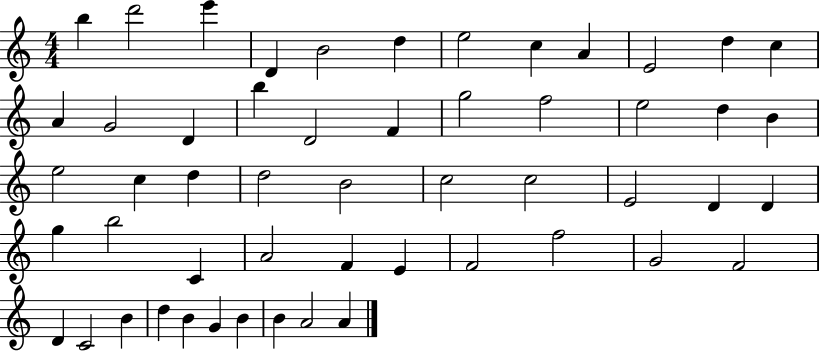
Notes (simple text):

B5/q D6/h E6/q D4/q B4/h D5/q E5/h C5/q A4/q E4/h D5/q C5/q A4/q G4/h D4/q B5/q D4/h F4/q G5/h F5/h E5/h D5/q B4/q E5/h C5/q D5/q D5/h B4/h C5/h C5/h E4/h D4/q D4/q G5/q B5/h C4/q A4/h F4/q E4/q F4/h F5/h G4/h F4/h D4/q C4/h B4/q D5/q B4/q G4/q B4/q B4/q A4/h A4/q